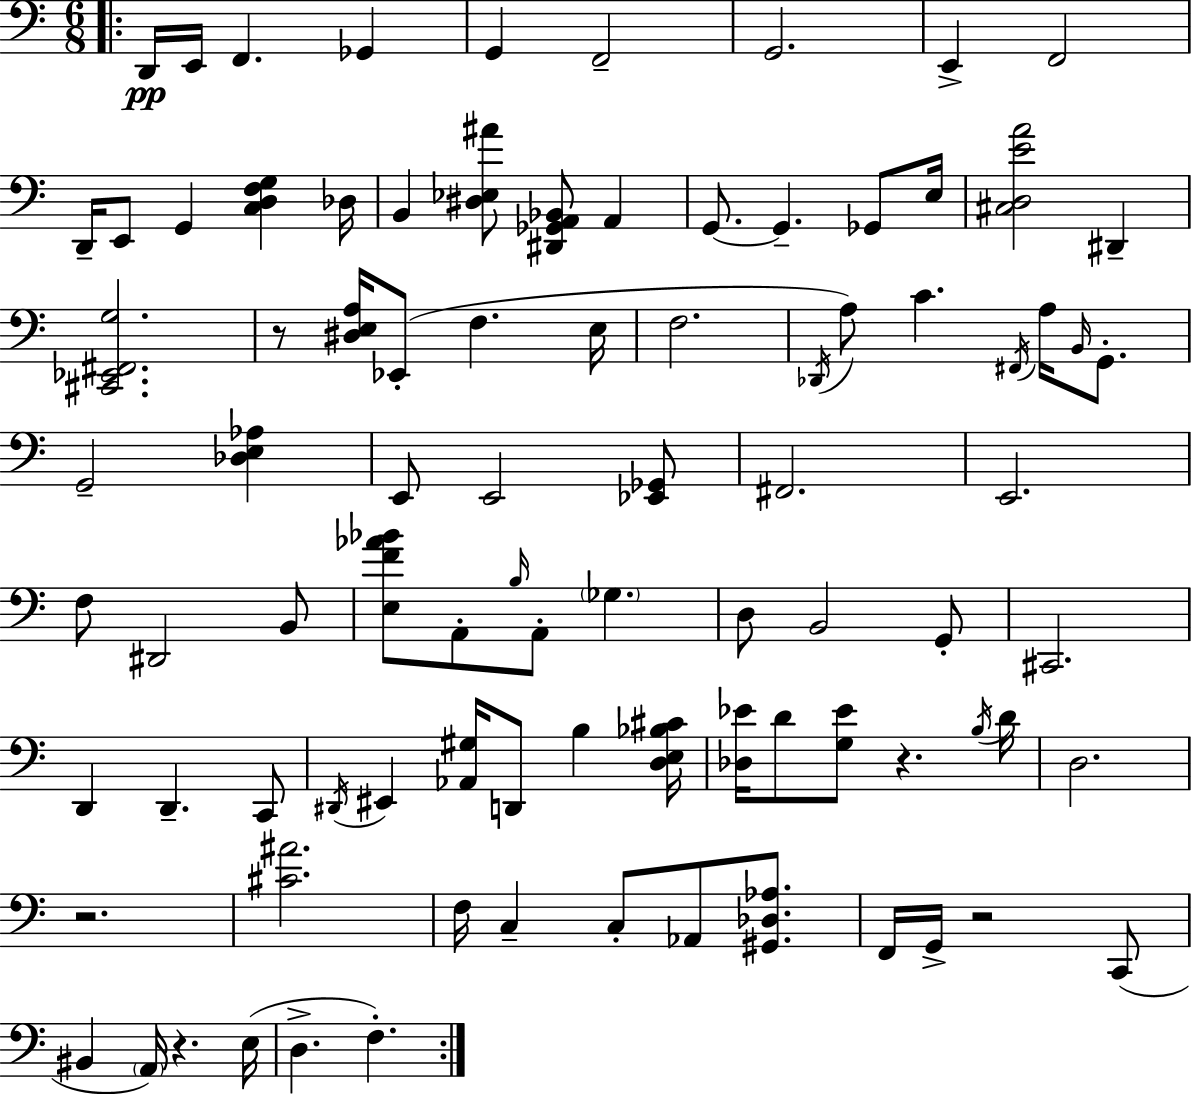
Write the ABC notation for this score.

X:1
T:
M:6/8
L:1/8
K:Am clef=bass
|: !pp!D,,/2 E,,/2 F,,3 _G,,2 | G,,2 !tenuto!F,,4 | G,,6 | !accent!E,,2 F,,4 |
!tenuto!D,,/2 E,, G,,2 [C,D,F,G,]2 _D,/2 | B,,2 [^D,_E,^A] [^D,,_G,,=A,,_B,,] =A,,2 | G,,3/2- !tenuto!G,,3 _G,, E,/2 | [^C,D,EA]4 !tenuto!^D,,2 |
[^C,,_E,,^F,,G,]6 | z [^D,E,A,]/2 (._E,, F,3 =E,/2 | F,6 | {/_D,,/2} A,) C3 {/^F,,/2} A,/2 {B,,/2} .G,,3/2 |
!tenuto!G,,4 [_D,E,_A,]2 | E,, E,,4 [_E,,_G,,] | ^F,,6 | E,,6 |
F, ^D,,4 B,, | [E,F_A_B] .=A,, {=B,/2} .=A,, _G,3 | D, B,,4 .G,, | ^C,,6 |
D,,2 !tenuto!D,,3 C,, | {/^D,,/2} ^E,,2 [_A,,^G,]/2 =D,, B,2 [=D,=E,_B,^C]/2 | [_D,_E]/2 =D [G,_E] z3 {/B,/2} =D/2 | D,6 |
z6 | [^C^A]6 | F,/2 !tenuto!C,2 .C, _A,, [^G,,_D,_A,]3/2 | F,,/2 !accent!G,,/2 z4 (C,, |
^B,,2 A,,/2) z3 (E,/2 | !accent!D,3 .F,3) :|